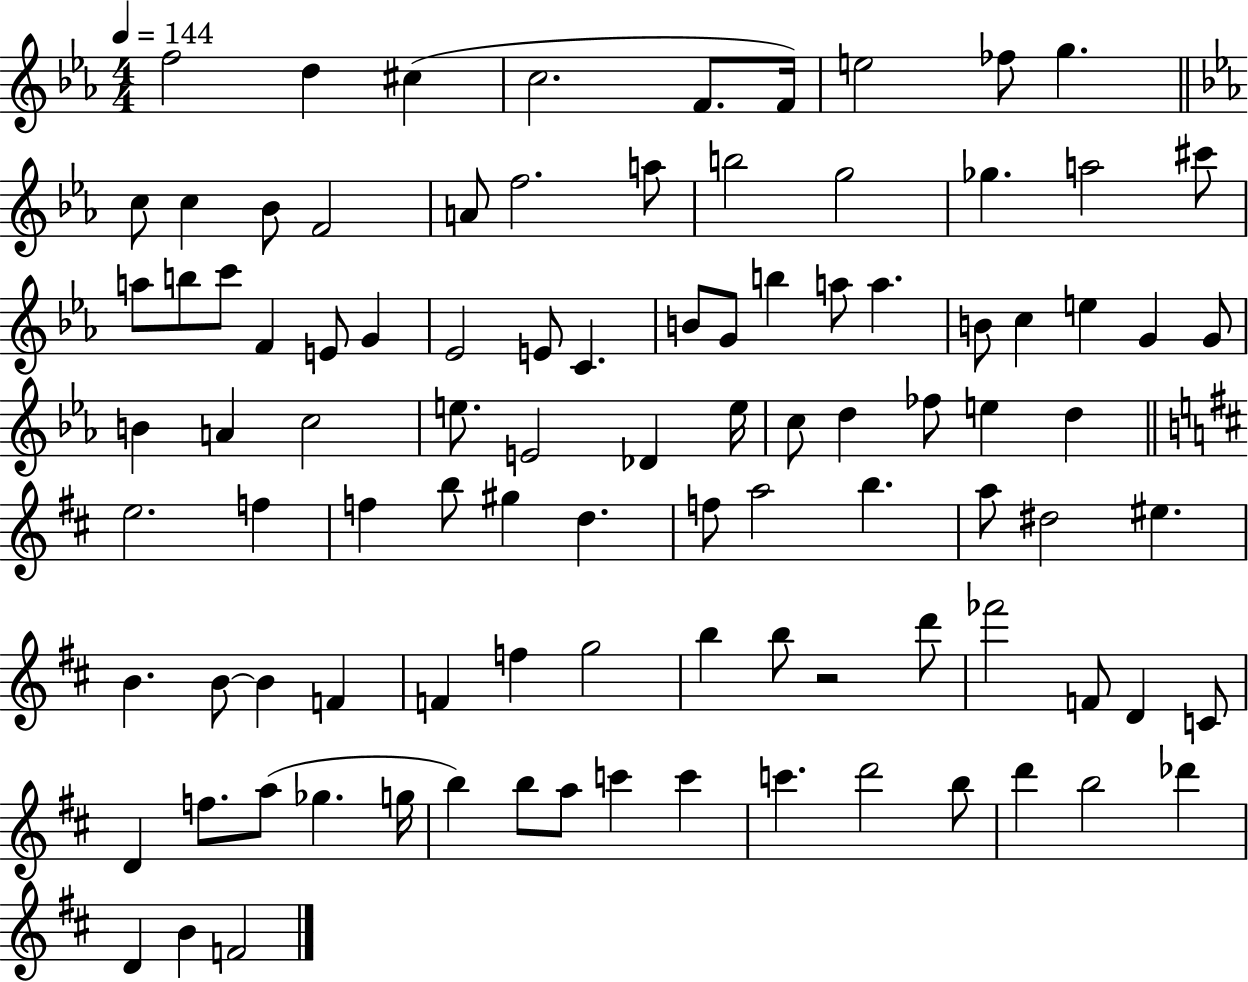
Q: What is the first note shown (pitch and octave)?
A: F5